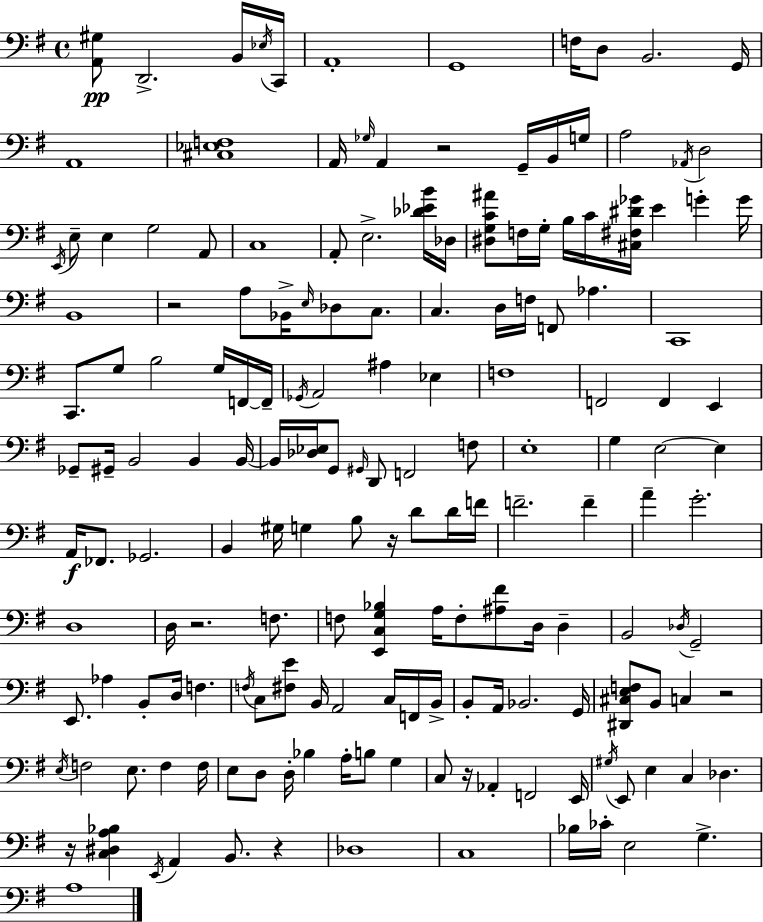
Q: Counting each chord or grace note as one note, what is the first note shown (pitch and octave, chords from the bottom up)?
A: [A2,G#3]